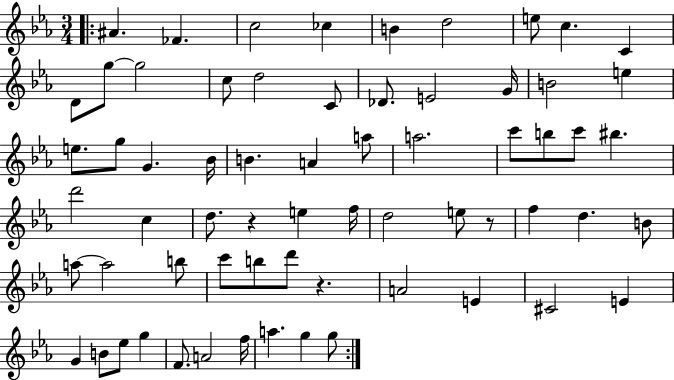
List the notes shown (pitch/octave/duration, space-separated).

A#4/q. Fb4/q. C5/h Cb5/q B4/q D5/h E5/e C5/q. C4/q D4/e G5/e G5/h C5/e D5/h C4/e Db4/e. E4/h G4/s B4/h E5/q E5/e. G5/e G4/q. Bb4/s B4/q. A4/q A5/e A5/h. C6/e B5/e C6/e B#5/q. D6/h C5/q D5/e. R/q E5/q F5/s D5/h E5/e R/e F5/q D5/q. B4/e A5/e A5/h B5/e C6/e B5/e D6/e R/q. A4/h E4/q C#4/h E4/q G4/q B4/e Eb5/e G5/q F4/e. A4/h F5/s A5/q. G5/q G5/e